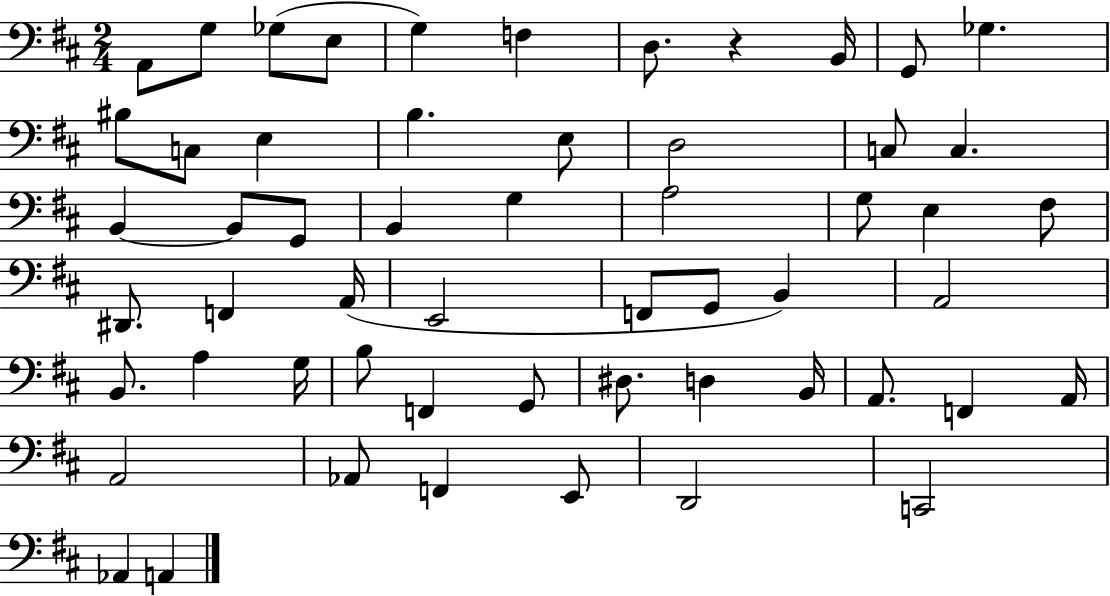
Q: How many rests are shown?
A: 1